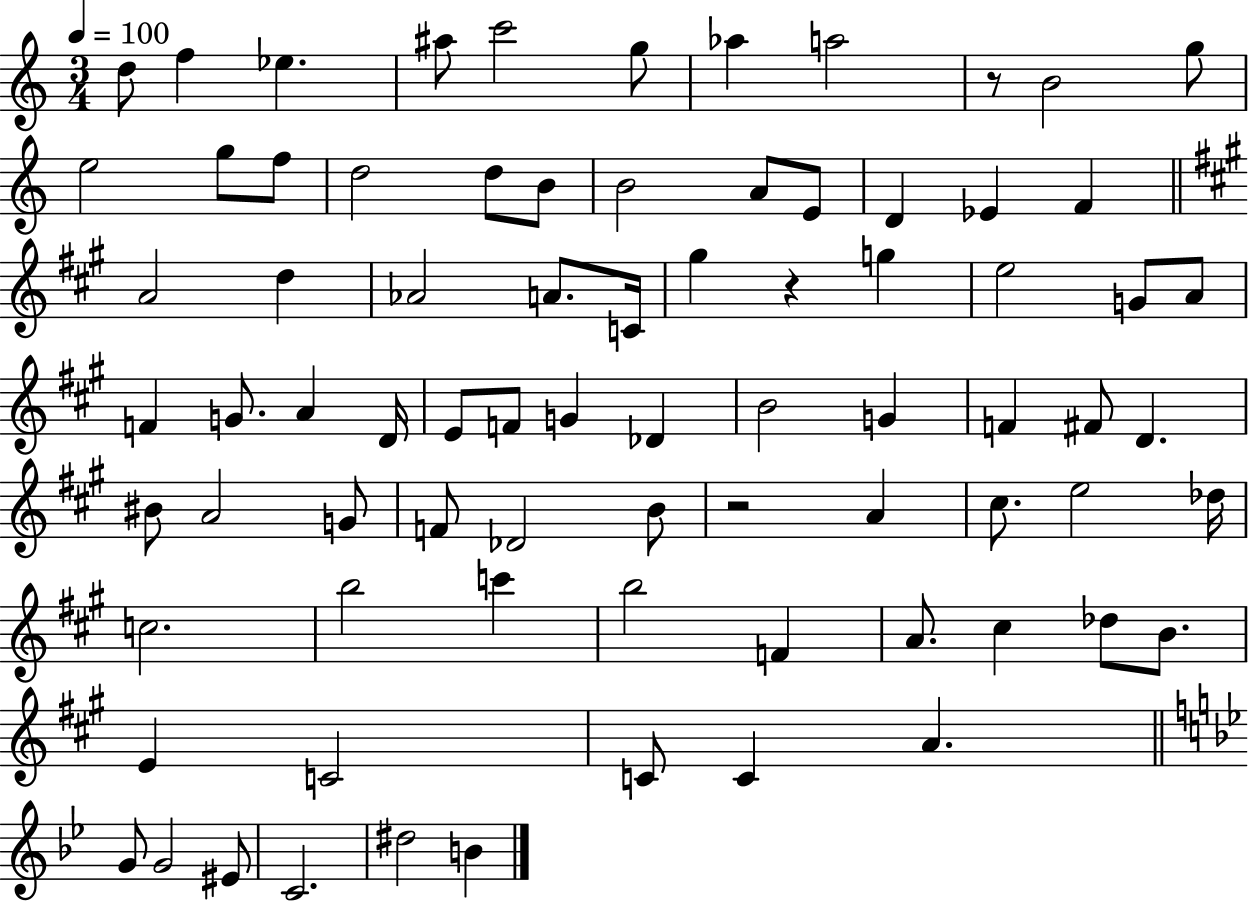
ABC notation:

X:1
T:
M:3/4
L:1/8
Q:1/4=100
K:C
d f2 _e3 | ^a c'4 g | _a2 =a4 | z B4 g |
e4 g f | d4 d B | B4 A E | D2 _E2 F2 ||
K:A
A4 d2 | _A4 =A3/2 =C/2 | g2 z2 =g2 | e4 =G A |
=F2 =G3/2 A2 D/2 | E =F =G2 _D2 | B4 =G2 | =F2 ^F D3 |
^B A4 =G | =F _D4 B | z4 A2 | c3/2 e4 _d/2 |
=c6 | b4 =c'2 | b4 =F2 | A3/2 c2 _d B3/2 |
E2 =C4 | =C =C2 A3 ||
K:Gm
G G4 ^E | C6 | ^d4 =B2 |]